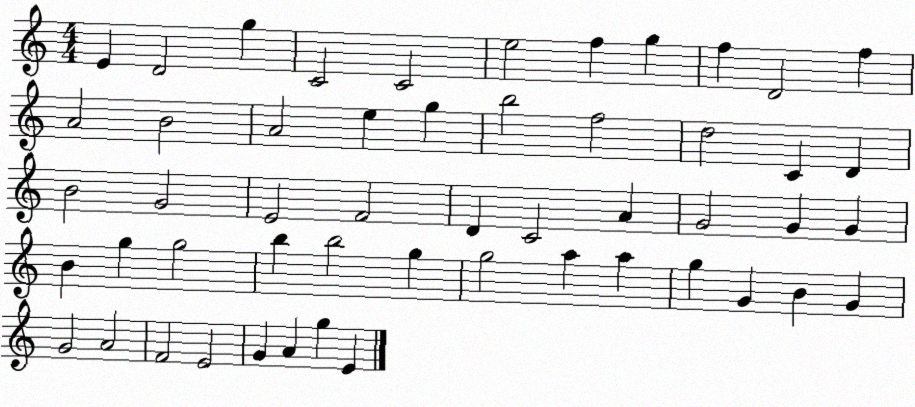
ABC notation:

X:1
T:
M:4/4
L:1/8
K:C
E2 D4 g2 | C4 C4 | e4 f2 g2 | f2 D4 f2 |
A4 B4 | A4 e2 g2 | b4 f4 | d4 C2 D2 |
B4 G4 | E4 F4 | D2 C4 A2 | G4 G2 G2 |
B2 g2 g4 | b2 b4 g2 | g4 a2 a2 | g2 G2 B2 G2 |
G4 A4 | F4 E4 | G2 A2 g2 E2 |]